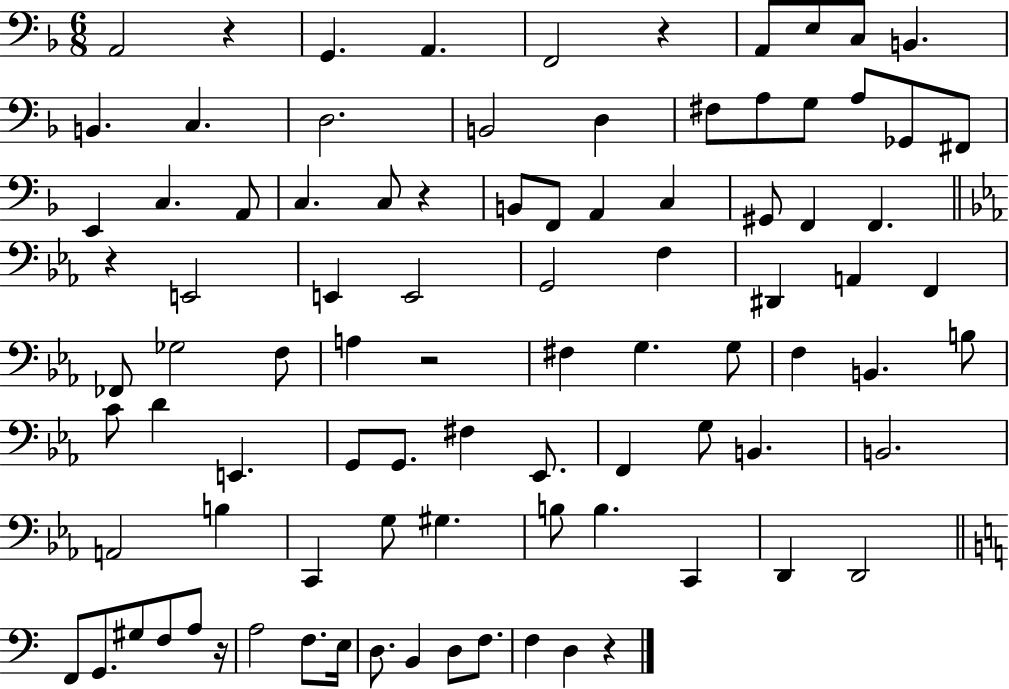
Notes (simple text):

A2/h R/q G2/q. A2/q. F2/h R/q A2/e E3/e C3/e B2/q. B2/q. C3/q. D3/h. B2/h D3/q F#3/e A3/e G3/e A3/e Gb2/e F#2/e E2/q C3/q. A2/e C3/q. C3/e R/q B2/e F2/e A2/q C3/q G#2/e F2/q F2/q. R/q E2/h E2/q E2/h G2/h F3/q D#2/q A2/q F2/q Fb2/e Gb3/h F3/e A3/q R/h F#3/q G3/q. G3/e F3/q B2/q. B3/e C4/e D4/q E2/q. G2/e G2/e. F#3/q Eb2/e. F2/q G3/e B2/q. B2/h. A2/h B3/q C2/q G3/e G#3/q. B3/e B3/q. C2/q D2/q D2/h F2/e G2/e. G#3/e F3/e A3/e R/s A3/h F3/e. E3/s D3/e. B2/q D3/e F3/e. F3/q D3/q R/q